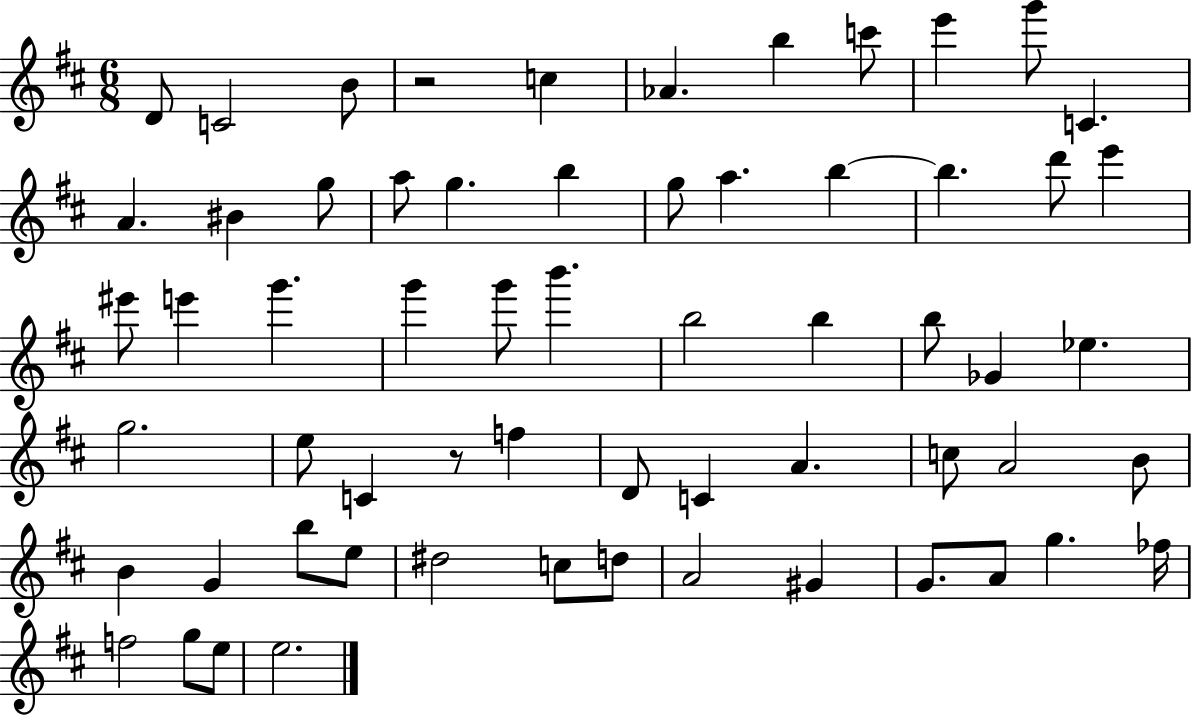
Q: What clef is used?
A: treble